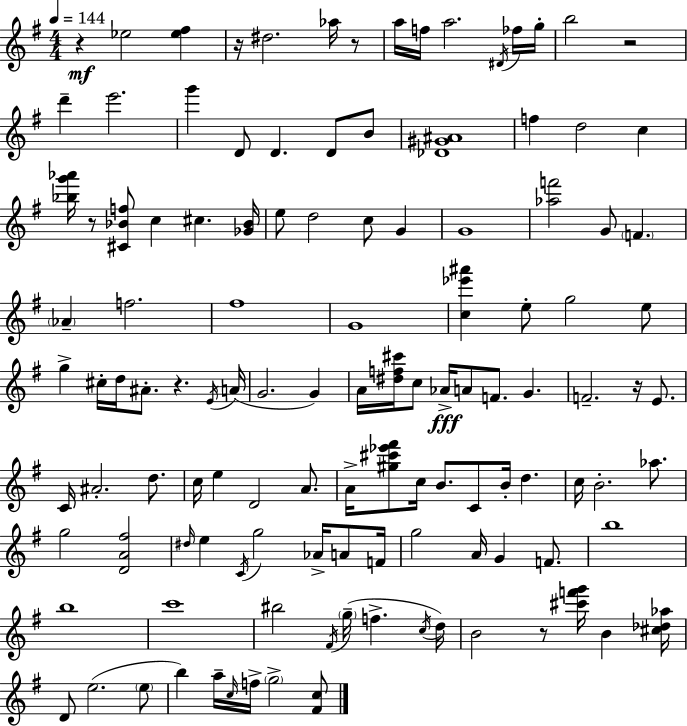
R/q Eb5/h [Eb5,F#5]/q R/s D#5/h. Ab5/s R/e A5/s F5/s A5/h. {D#4/s} Fb5/s G5/s B5/h R/h D6/q E6/h. G6/q D4/e D4/q. D4/e B4/e [Db4,G#4,A#4]/w F5/q D5/h C5/q [Bb5,G6,Ab6]/s R/e [C#4,Bb4,F5]/e C5/q C#5/q. [Gb4,Bb4]/s E5/e D5/h C5/e G4/q G4/w [Ab5,F6]/h G4/e F4/q. Ab4/q F5/h. F#5/w G4/w [C5,Eb6,A#6]/q E5/e G5/h E5/e G5/q C#5/s D5/s A#4/e. R/q. {E4/s} A4/s G4/h. G4/q A4/s [D#5,F5,C#6]/s C5/e Ab4/s A4/e F4/e. G4/q. F4/h. R/s E4/e. C4/s A#4/h. D5/e. C5/s E5/q D4/h A4/e. A4/s [G#5,C#6,Eb6,F#6]/e C5/s B4/e. C4/e B4/s D5/q. C5/s B4/h. Ab5/e. G5/h [D4,A4,F#5]/h {D#5/s} E5/q {C4/s} G5/h Ab4/s A4/e F4/s G5/h A4/s G4/q F4/e. B5/w B5/w C6/w B#5/h {F#4/s} G5/s F5/q. {C5/s} D5/s B4/h R/e [C#6,F6,G6]/s B4/q [C#5,Db5,Ab5]/s D4/e E5/h. E5/e B5/q A5/s {C5/s} F5/s G5/h [F#4,C5]/e